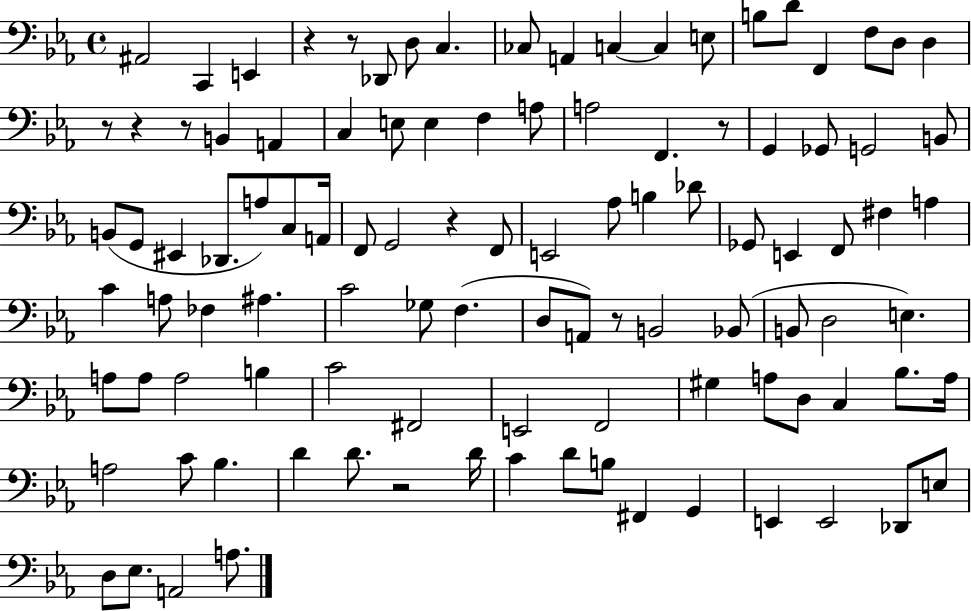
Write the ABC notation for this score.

X:1
T:
M:C
L:1/8
K:Eb clef=bass
^A,,4 C,,2 =E,,2 | z2 z _D,, =D, C,3 | _C, =A,,2 =C,2- =C,2 =E, | =B, D F,,2 F, D, D,2 |
z z2 z =B,,2 =A,,2 | C,2 =E, =E,2 F,2 =A, | =A,4 F,,3 z | G,,2 _G,, =G,,4 =B,, |
(=B,, G,, ^E,,2 _D,,3/2 =A,) C, =A,,/2 | F,, G,,4 z2 F,, | =E,,4 A, =B,2 _D | _G,, =E,,2 F,, ^F,2 =A,2 |
C2 =A, _F,2 ^A,3 | C4 _G, (F,3 | D, =A,,) z =B,,4 (_B,, | =B,, D,4 =E,3) |
=A, =A, =A,4 =B,2 | C4 ^F,,4 | =E,,4 F,,4 | ^G,2 =A, D, C,2 B,3/2 =A,/2 |
=A,4 C B,3 | D2 D3/2 z4 D/2 | C2 D =B, ^F,,2 G,,2 | =E,,2 =E,,4 _D,, =E, |
D, E,3/2 =A,,4 =A,3/2 |]